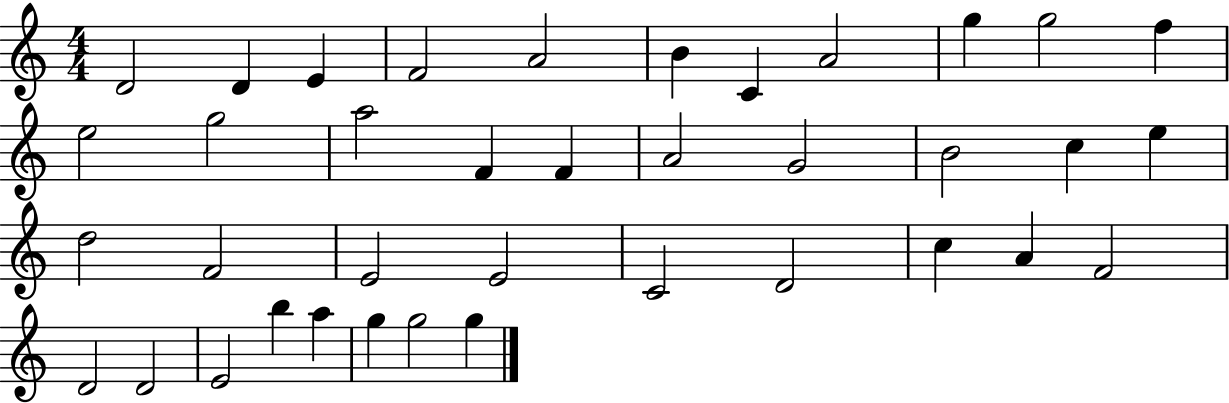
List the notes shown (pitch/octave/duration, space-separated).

D4/h D4/q E4/q F4/h A4/h B4/q C4/q A4/h G5/q G5/h F5/q E5/h G5/h A5/h F4/q F4/q A4/h G4/h B4/h C5/q E5/q D5/h F4/h E4/h E4/h C4/h D4/h C5/q A4/q F4/h D4/h D4/h E4/h B5/q A5/q G5/q G5/h G5/q